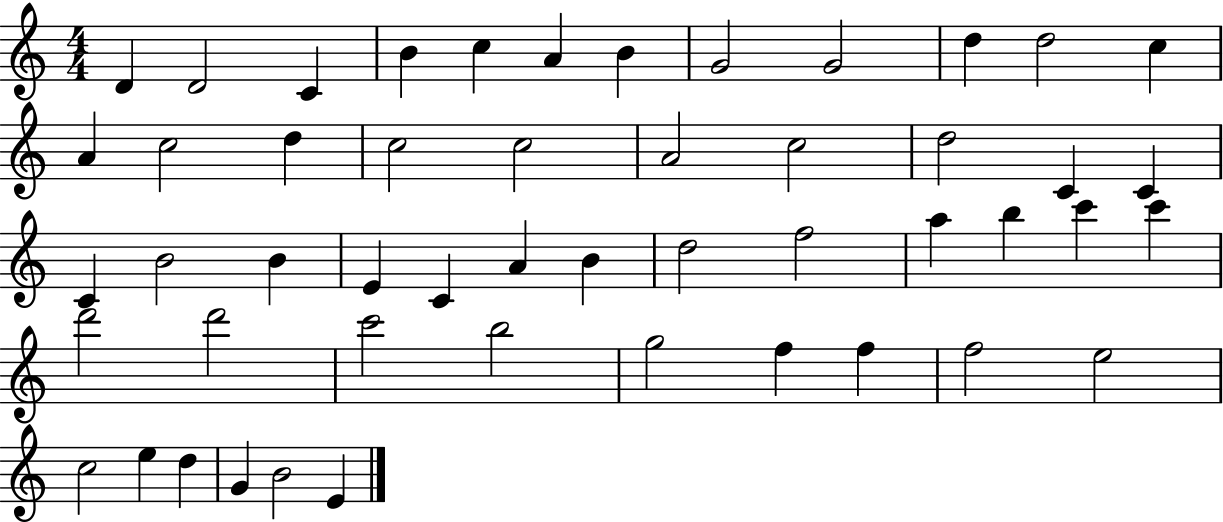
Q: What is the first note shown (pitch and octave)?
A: D4